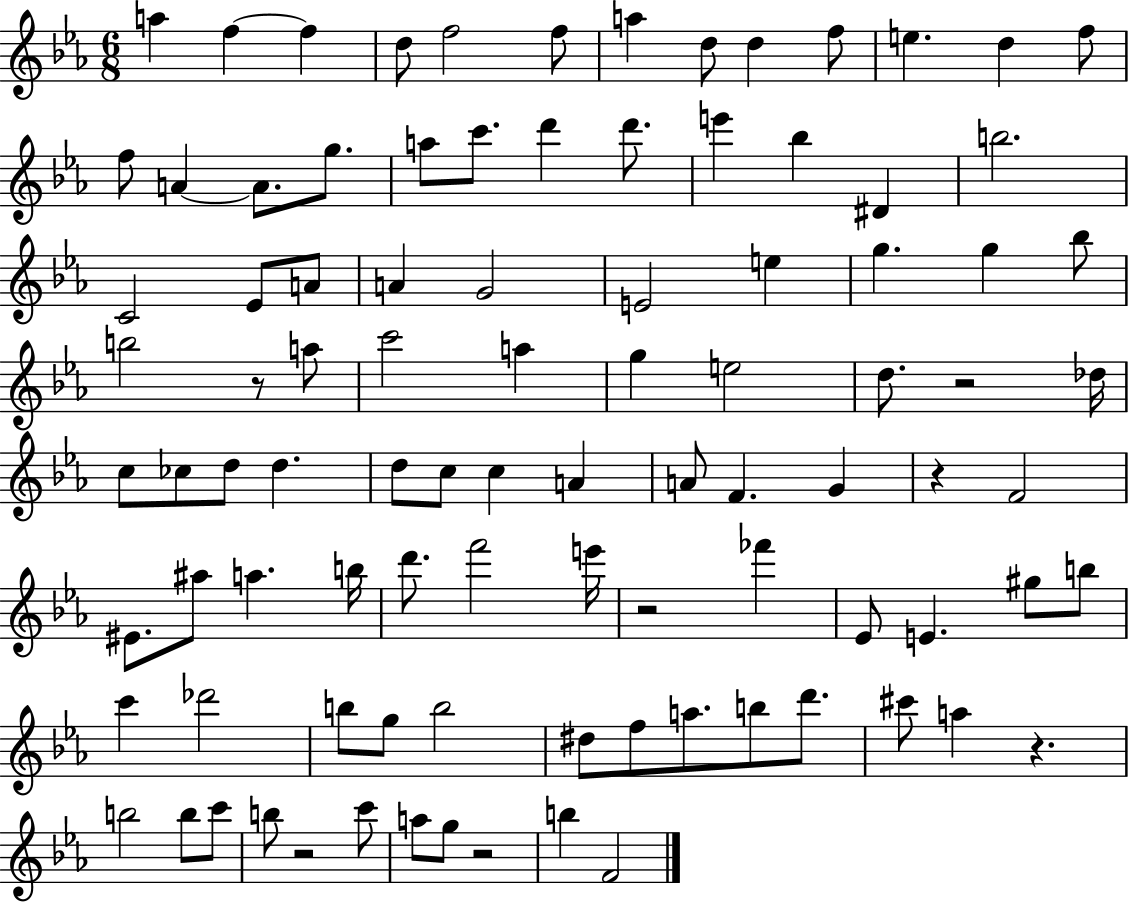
X:1
T:
M:6/8
L:1/8
K:Eb
=a2 f2- f2 | d f4 f | =a2 d d2 f | =e3 d2 f |
f =A2- =A3/2 g3/2 | =a c'3/2 d'2 d'3/2 | =e'2 b2 ^D2 | =b6 |
C4 E =A | =A2 G4 | =E4 =e2 | g3 g2 b |
=b4 z =a | c'4 =a2 | g2 =e4 | d3/2 z4 _d/2 |
c _c d d3 | d c c2 =A2 | =A F3 G2 | z2 F4 |
^E3/2 ^a =a3 =b/2 | d'3/2 f'4 =e'/2 | z4 _f'2 | E =E3 ^g =b |
c'2 _d'4 | =b g =b4 | ^d f =a3/2 =b =d'3/2 | ^c' =a2 z3 |
=b4 =b c' | =b z4 c' | =a g z4 | =b2 F4 |]